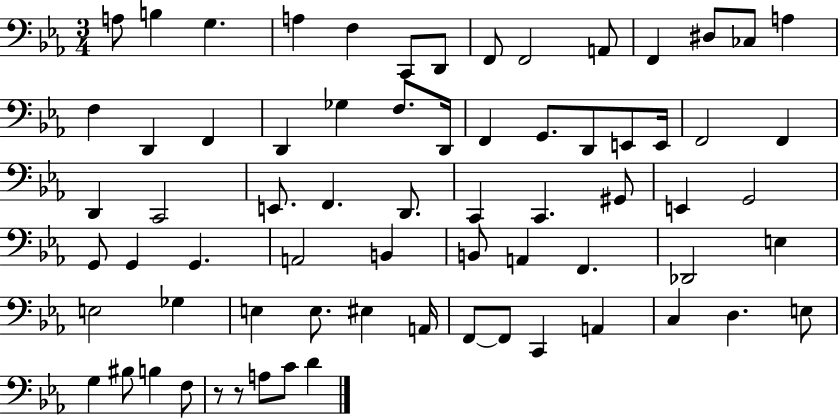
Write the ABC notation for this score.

X:1
T:
M:3/4
L:1/8
K:Eb clef=bass
=A, =B,2 G,3 | =A,2 F,2 C,, D,, | F,, F,,4 =A,, | F,,2 ^D, _C, =A,2 |
F,2 D,,2 F,,2 | D,,2 _G,2 F,3/2 D,,/2 | F,,2 G,,3/2 D,, =E,, =E,,/2 | F,,4 F,,2 |
D,,2 C,,4 | =E,,3/2 F,,3 D,,3/2 | C,,2 C,,3 ^G,, | =E,,2 G,,4 |
G,, G,,2 G,,3 | =A,,4 =B,,2 | =B,, =A,,2 F,,3 | _D,,4 =E,2 |
=E,4 _G,2 | =E,2 =E,3/2 ^E,2 =A,,/2 | F,,- F,, C,,2 =A,,2 | C,2 D,3 =E, |
G,2 ^B, =B,2 F, | z z =A, C D2 |]